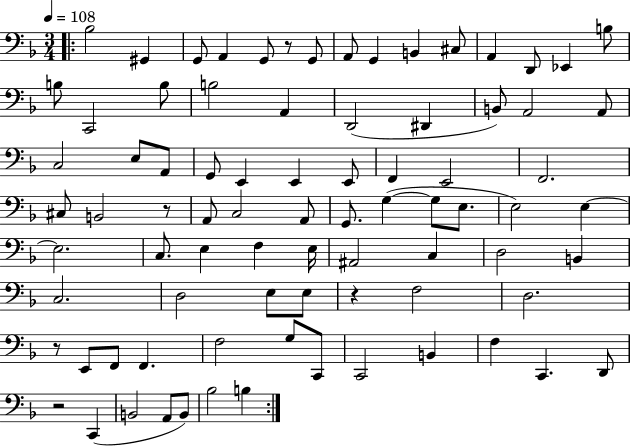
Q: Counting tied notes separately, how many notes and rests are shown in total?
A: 82